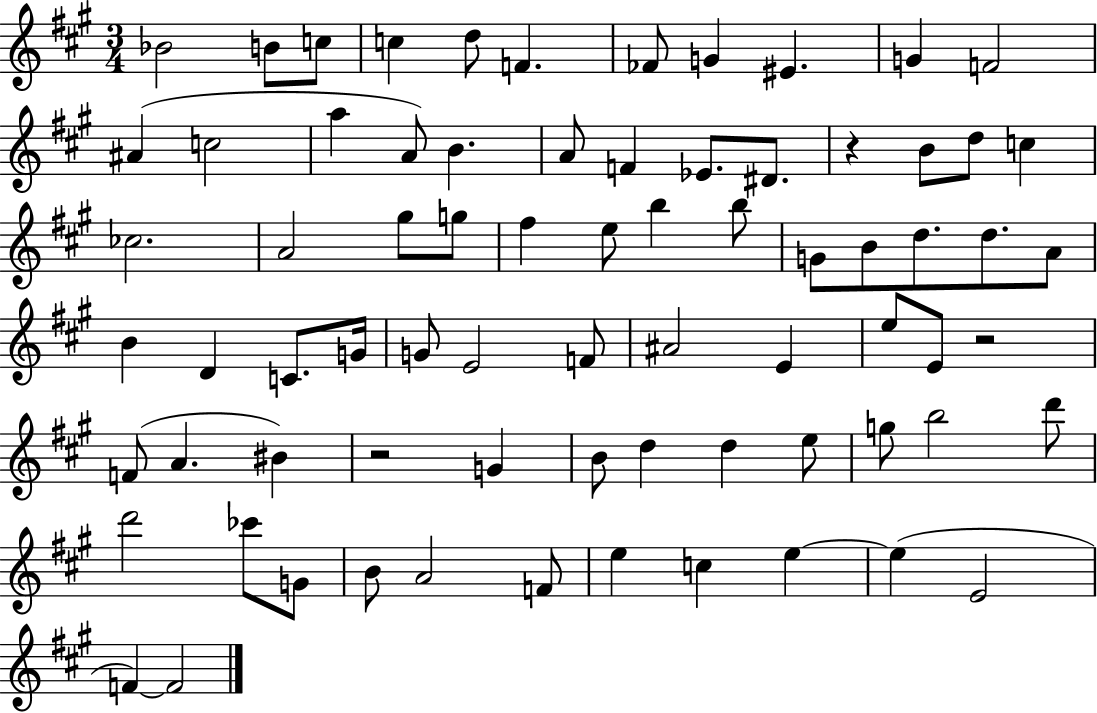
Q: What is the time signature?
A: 3/4